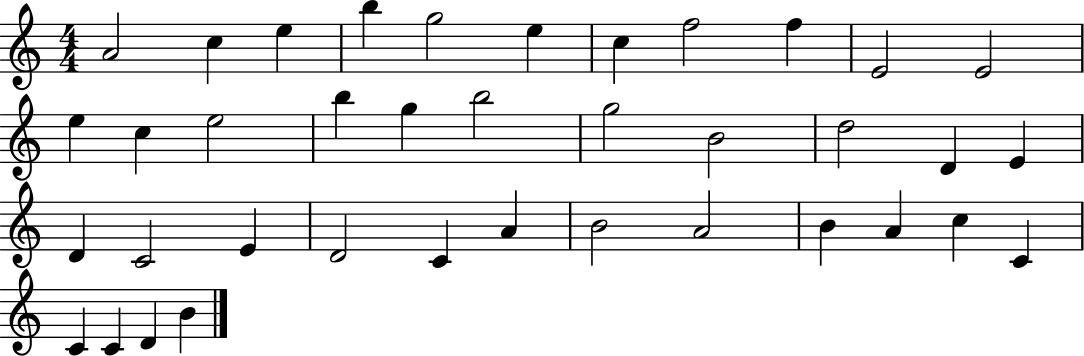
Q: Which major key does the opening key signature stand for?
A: C major